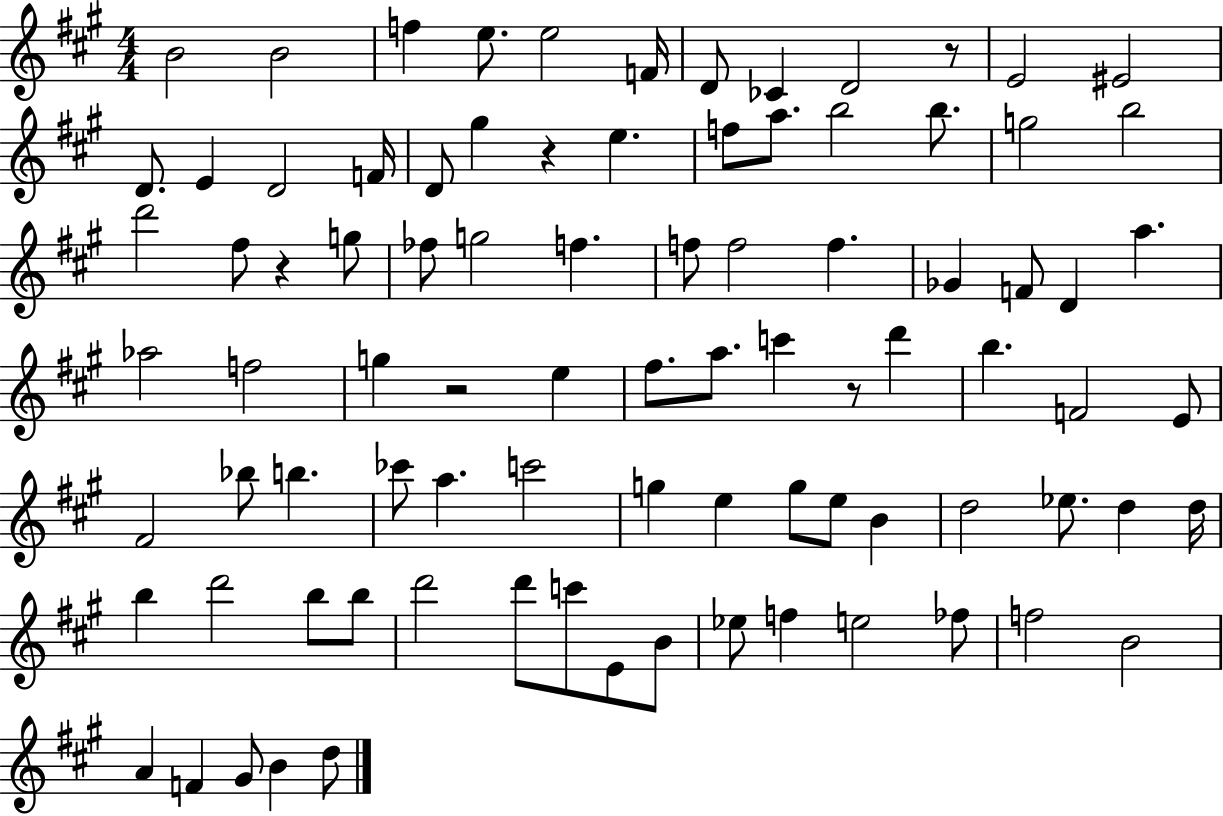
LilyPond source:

{
  \clef treble
  \numericTimeSignature
  \time 4/4
  \key a \major
  b'2 b'2 | f''4 e''8. e''2 f'16 | d'8 ces'4 d'2 r8 | e'2 eis'2 | \break d'8. e'4 d'2 f'16 | d'8 gis''4 r4 e''4. | f''8 a''8. b''2 b''8. | g''2 b''2 | \break d'''2 fis''8 r4 g''8 | fes''8 g''2 f''4. | f''8 f''2 f''4. | ges'4 f'8 d'4 a''4. | \break aes''2 f''2 | g''4 r2 e''4 | fis''8. a''8. c'''4 r8 d'''4 | b''4. f'2 e'8 | \break fis'2 bes''8 b''4. | ces'''8 a''4. c'''2 | g''4 e''4 g''8 e''8 b'4 | d''2 ees''8. d''4 d''16 | \break b''4 d'''2 b''8 b''8 | d'''2 d'''8 c'''8 e'8 b'8 | ees''8 f''4 e''2 fes''8 | f''2 b'2 | \break a'4 f'4 gis'8 b'4 d''8 | \bar "|."
}